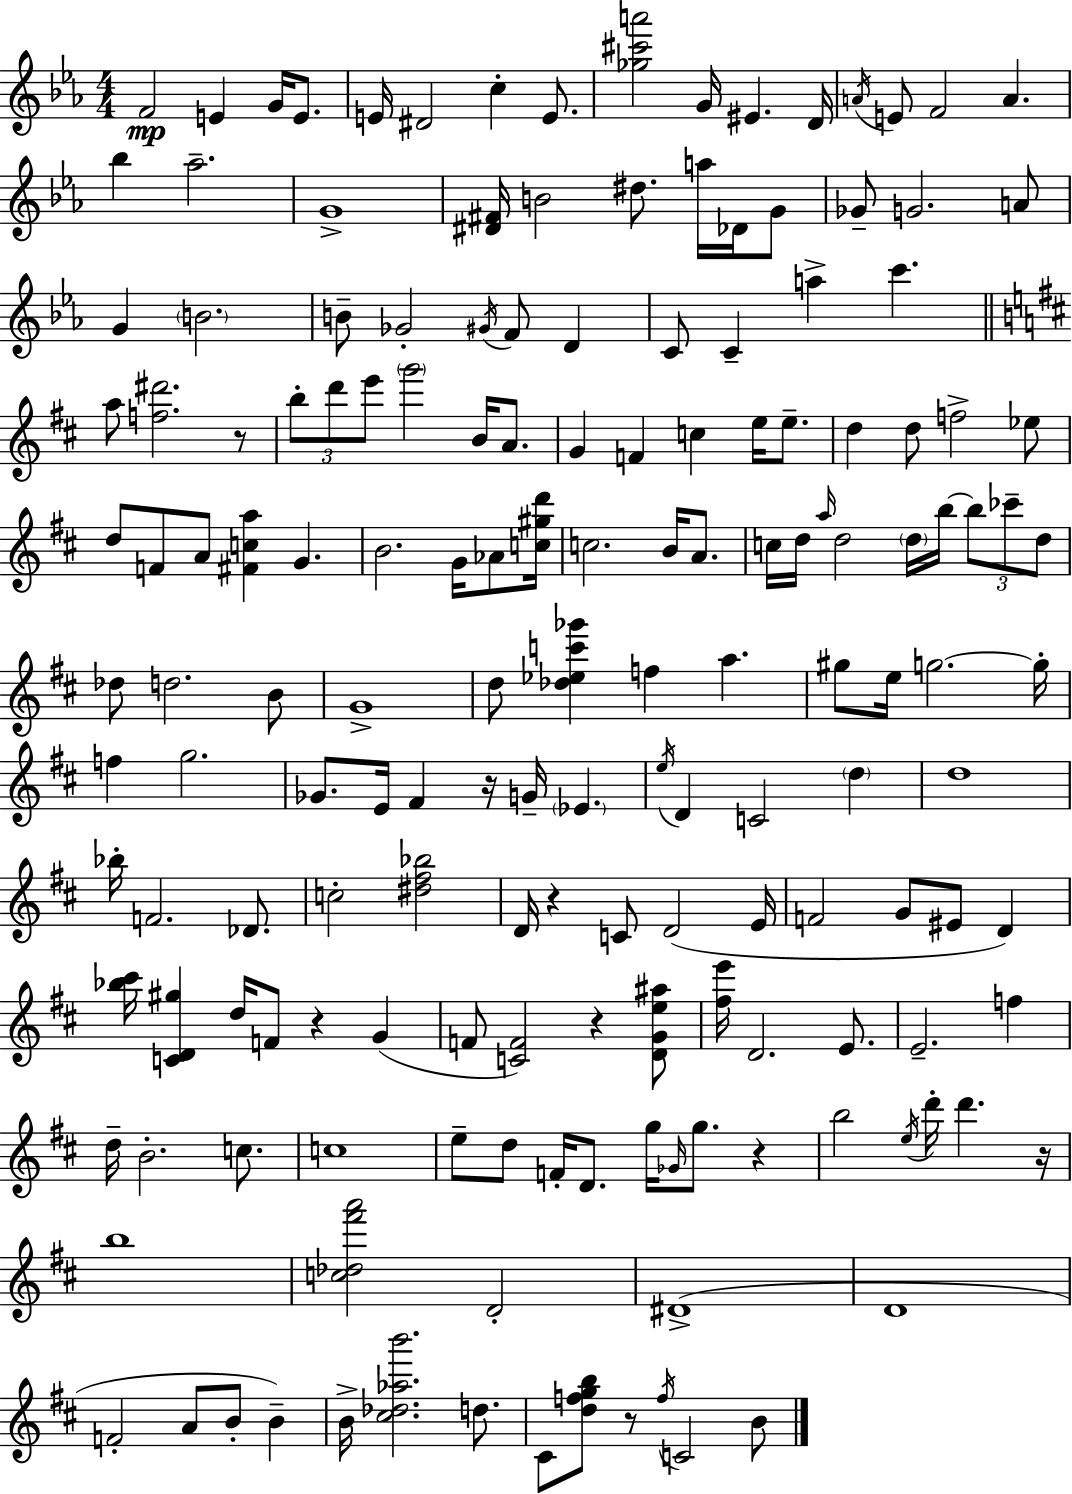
{
  \clef treble
  \numericTimeSignature
  \time 4/4
  \key c \minor
  f'2\mp e'4 g'16 e'8. | e'16 dis'2 c''4-. e'8. | <ges'' cis''' a'''>2 g'16 eis'4. d'16 | \acciaccatura { a'16 } e'8 f'2 a'4. | \break bes''4 aes''2.-- | g'1-> | <dis' fis'>16 b'2 dis''8. a''16 des'16 g'8 | ges'8-- g'2. a'8 | \break g'4 \parenthesize b'2. | b'8-- ges'2-. \acciaccatura { gis'16 } f'8 d'4 | c'8 c'4-- a''4-> c'''4. | \bar "||" \break \key b \minor a''8 <f'' dis'''>2. r8 | \tuplet 3/2 { b''8-. d'''8 e'''8 } \parenthesize g'''2 b'16 a'8. | g'4 f'4 c''4 e''16 e''8.-- | d''4 d''8 f''2-> ees''8 | \break d''8 f'8 a'8 <fis' c'' a''>4 g'4. | b'2. g'16 aes'8 <c'' gis'' d'''>16 | c''2. b'16 a'8. | c''16 d''16 \grace { a''16 } d''2 \parenthesize d''16 b''16~ \tuplet 3/2 { b''8 ces'''8-- d''8 } | \break des''8 d''2. b'8 | g'1-> | d''8 <des'' ees'' c''' ges'''>4 f''4 a''4. | gis''8 e''16 g''2.~ g''16-. | \break f''4 g''2. | ges'8. e'16 fis'4 r16 g'16-- \parenthesize ees'4. | \acciaccatura { e''16 } d'4 c'2 \parenthesize d''4 | d''1 | \break bes''16-. f'2. des'8. | c''2-. <dis'' fis'' bes''>2 | d'16 r4 c'8 d'2( e'16 | f'2 g'8 eis'8 d'4) | \break <bes'' cis'''>16 <c' d' gis''>4 d''16 f'8 r4 g'4( | f'8 <c' f'>2) r4 <d' g' e'' ais''>8 | <fis'' e'''>16 d'2. e'8. | e'2.-- f''4 | \break d''16-- b'2.-. c''8. | c''1 | e''8-- d''8 f'16-. d'8. g''16 \grace { ges'16 } g''8. r4 | b''2 \acciaccatura { e''16 } d'''16-. d'''4. r16 | \break b''1 | <c'' des'' fis''' a'''>2 d'2-. | dis'1->( | d'1 | \break f'2-. a'8 b'8-. b'4--) | b'16-> <cis'' des'' aes'' b'''>2. d''8. | cis'8 <d'' f'' g'' b''>8 r8 \acciaccatura { f''16 } c'2 b'8 | \bar "|."
}